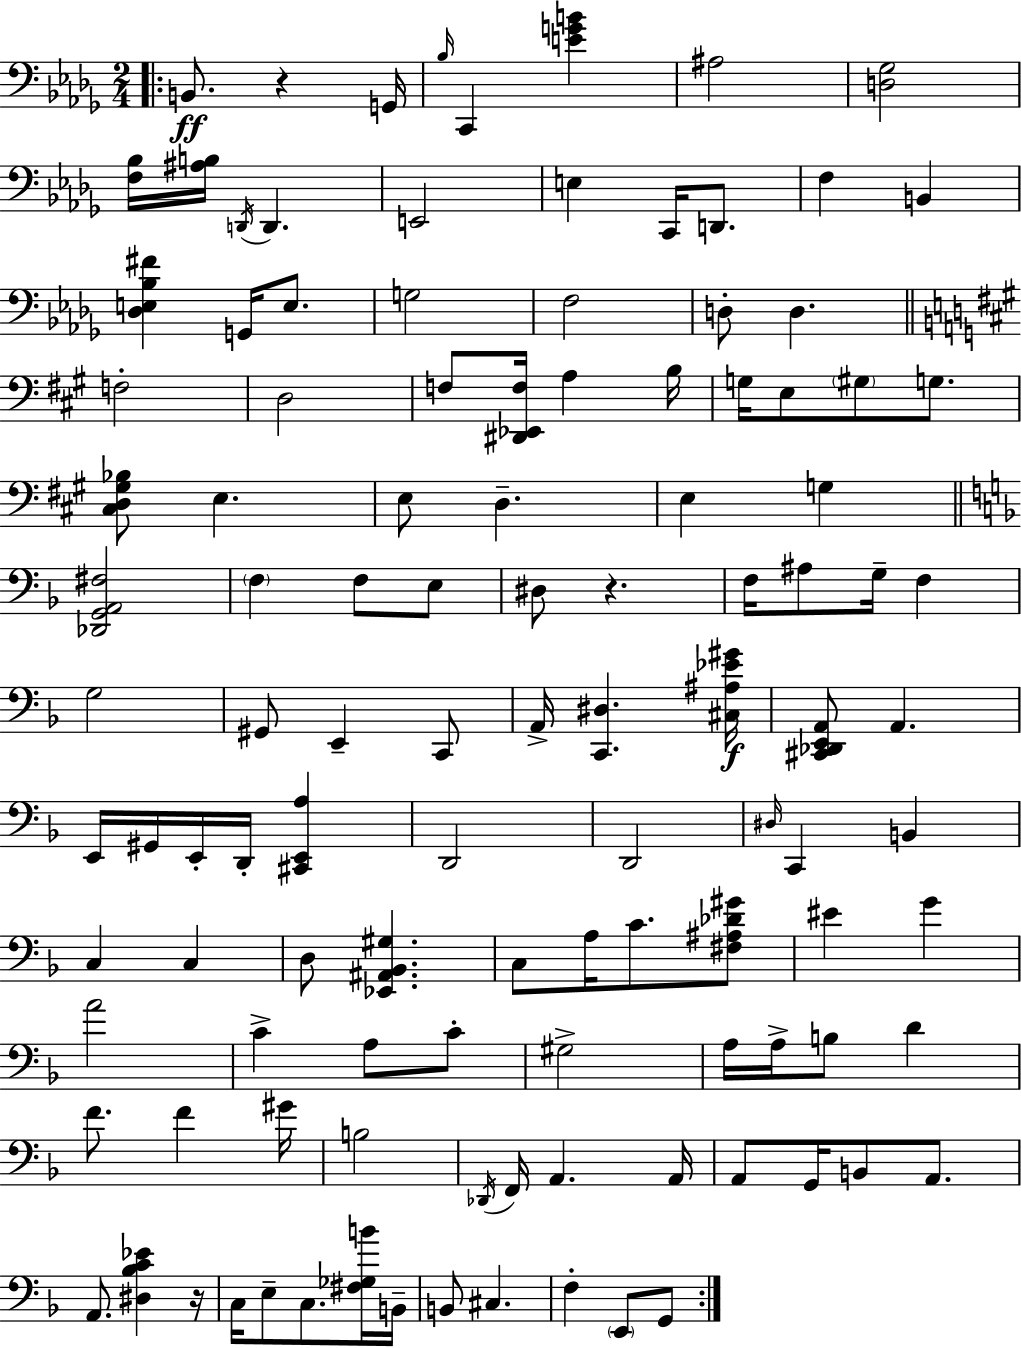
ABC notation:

X:1
T:
M:2/4
L:1/8
K:Bbm clef=bass
|: !ff!=B,,3/2 z2 =G,,/2 | {B,/2} C,,2 [=E=G=B]2 | ^A,4 | [=D,G,]4 |
[F,B,]/2 [^A,=B,]/2 {/=D,,/2} =D,,3 | =E,,4 | =E,2 C,,/2 =D,,3/2 | F,2 =B,,2 |
[D,=E,B,^F]2 =G,,/2 =E,3/2 | =G,4 | F,4 | .=D, =D,3 ||
K:A clef=bass
.=F,4 | D,4 | =F, [^D,,_E,,=F,]/2 A,2 B,/2 | =G,/2 E, ^G, =G,3/2 |
[C,D,G,_B,] E,3 | E, !tenuto!D,3 | E,2 =G,2 ||
K:F clef=bass
[_D,,G,,A,,^F,]4 | F,2 F, E, | ^D, z3 | F,/2 ^A, !tenuto!G,/2 F,2 |
G,4 | ^G,, !tenuto!E,,2 C,, | !accent!A,,/2 [C,,^D,]3 !f![^C,^A,_E^G]/2 | [^C,,_D,,E,,A,,] A,,3 |
E,,/2 ^G,,/2 .E,,/2 .D,,/2 [^C,,E,,A,]2 | D,,4 | D,,4 | {^D,/2} C,,2 =B,,2 |
C,2 C,2 | D, [_E,,^A,,B,,^G,]3 | C, A,/2 C3/2 [^F,^A,_D^G] | ^E2 G2 |
A4 | !accent!C2 A, .C | !accent!^G,4 | A,/2 !accent!A,/2 =B, D2 |
F3/2 F2 ^G/2 | =B,4 | {/_D,,/2} F,,/2 A,,3 A,,/2 | A,, G,,/2 =B,, A,,3/2 |
A,,3/2 [^D,B,C_E]2 z/2 | C,/2 !tenuto!E, C,3/2 [^F,_G,=B]/2 !tenuto!=B,,/2 | =B,, ^C,3 | .F,2 E,, G,, :|